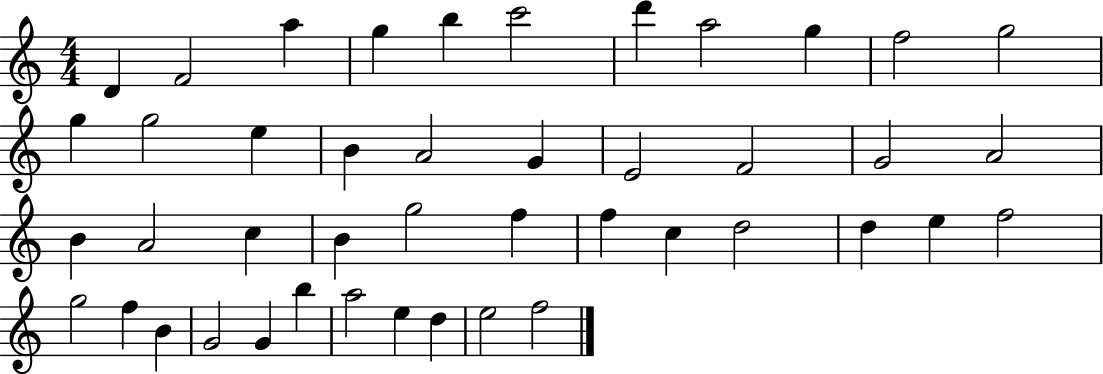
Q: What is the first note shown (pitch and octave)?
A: D4